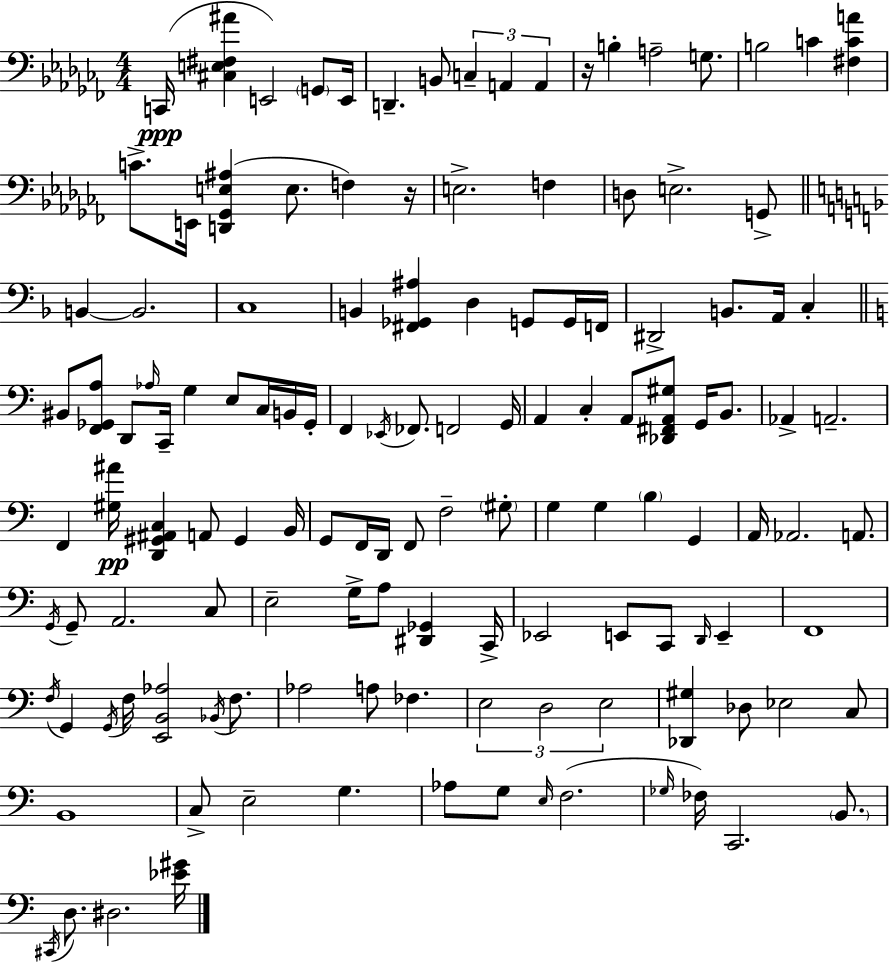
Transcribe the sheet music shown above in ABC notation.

X:1
T:
M:4/4
L:1/8
K:Abm clef=bass
(!ppp!=C,,/2 [^C,=E,^F,^A]2 =E,,4) =G,, =E,,/2 | !tenuto!=D,,3 =B,, (3!tenuto!=C,2 =A,,2 =A,,2 | z/2 .=B,2 !tenuto!=A,4 =G,3/2 | =B,4 =C2 [^F,=C=A]2 |
!accent!=C3/2 =E,,/2 ([=D,,G,,=E,^A,]2 =E,3/2 =F,2) z/2 | !accent!=E,6 =F,2 | =D, !accent!=E,6 !accent!=G,, ||
K:F clef=bass
=B,,2- =B,,6 | C,8 | =B,,2 [^F,,_G,,^A,]2 D,2 =G,, =G,,/2 =F,,/2 | !accent!^D,,4 =B,,3/2 A,,/2 .C,2 ||
K:Am clef=bass
^B,, [F,,_G,,A,] D,, {_A,/2} !tenuto!C,,/2 =G,2 E, C,/2 =B,,/2 ._G,,/2 | F,,2 {/_E,,/2} _F,,3/2 =F,,4 G,,/2 | A,,2 .C,2 A,, [_D,,^F,,A,,^G,] =G,,/2 B,,3/2 | !accent!_A,,2 !tenuto!=A,,6 |
F,,2 !pp![^G,^A]/2 [D,,^G,,^A,,C,]2 =A,, ^G,,2 B,,/2 | G,, F,,/2 D,,/2 F,, !tenuto!F,4 .^G, | G,2 G,2 B,2 G,,2 | A,,/2 _A,,6 =A,,3/2 |
{/G,,/2} !tenuto!G,, A,,6 C, | !tenuto!E,4 !accent!G,/2 A, [^D,,_G,,]2 !accent!C,,/2 | _E,,4 =E,, C,, {D,,/2} !tenuto!=E,,2 | F,,8 |
{/F,/2} G,,2 {/G,,/2} F,/2 [E,,B,,_A,]4 {/_B,,/2} F,3/2 | _A,4 =A, _F,3 | (3E,4 D,4 E,4 | [_D,,^G,]2 _D, _E,4 C, |
B,,8 | !accent!C, !tenuto!E,4 G,3 | _A, G, {E,/2} (F,6 | {_G,/2} _F,/2) C,,6 B,,3/2 |
{/^C,,/2} D,3/2 ^D,6 [_E^G]/2 |]